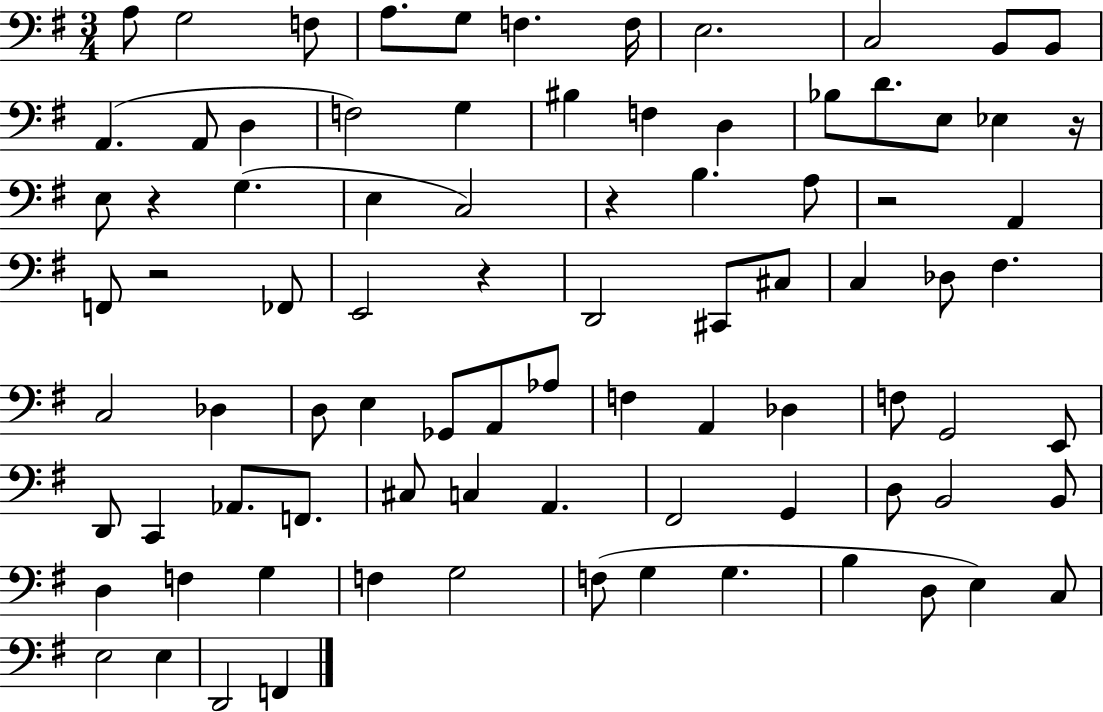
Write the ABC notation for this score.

X:1
T:
M:3/4
L:1/8
K:G clef=bass
A, G,4 =F, | A,3/2 G, =F,3 =F,/2 | E,6 | C,4 B,, B,, |
(A,,3 A,, D,2 | =F,4) G,2 | ^B,2 =F,2 D,2 | _B, D3/2 E, _E,2 z/2 |
E, z2 (G,3 | E,2 C,4) | z2 B,3 A, | z4 A,,2 |
=F,, z4 _F,, | E,,4 z2 | D,,4 ^C,, ^C, | C,2 _D, F,3 |
C,4 _D,2 | D, E,2 _G,, A,, _A, | =F,2 A,,2 _D,2 | =F, G,,4 E,, |
D,, C,,2 _A,,3/2 =F,,3/2 | ^C, =C,2 A,,3 | F,,4 G,,2 | D, B,,4 B,, |
D,2 =F,2 G,2 | =F,2 G,4 | (=F, G,2 G,3 | B,2 D, E,2) C, |
E,4 E,2 | D,,4 =F,,2 |]